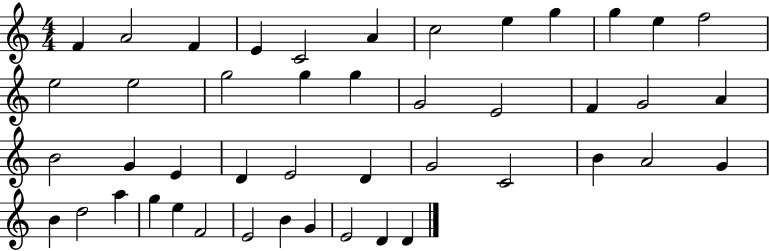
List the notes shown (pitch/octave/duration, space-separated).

F4/q A4/h F4/q E4/q C4/h A4/q C5/h E5/q G5/q G5/q E5/q F5/h E5/h E5/h G5/h G5/q G5/q G4/h E4/h F4/q G4/h A4/q B4/h G4/q E4/q D4/q E4/h D4/q G4/h C4/h B4/q A4/h G4/q B4/q D5/h A5/q G5/q E5/q F4/h E4/h B4/q G4/q E4/h D4/q D4/q